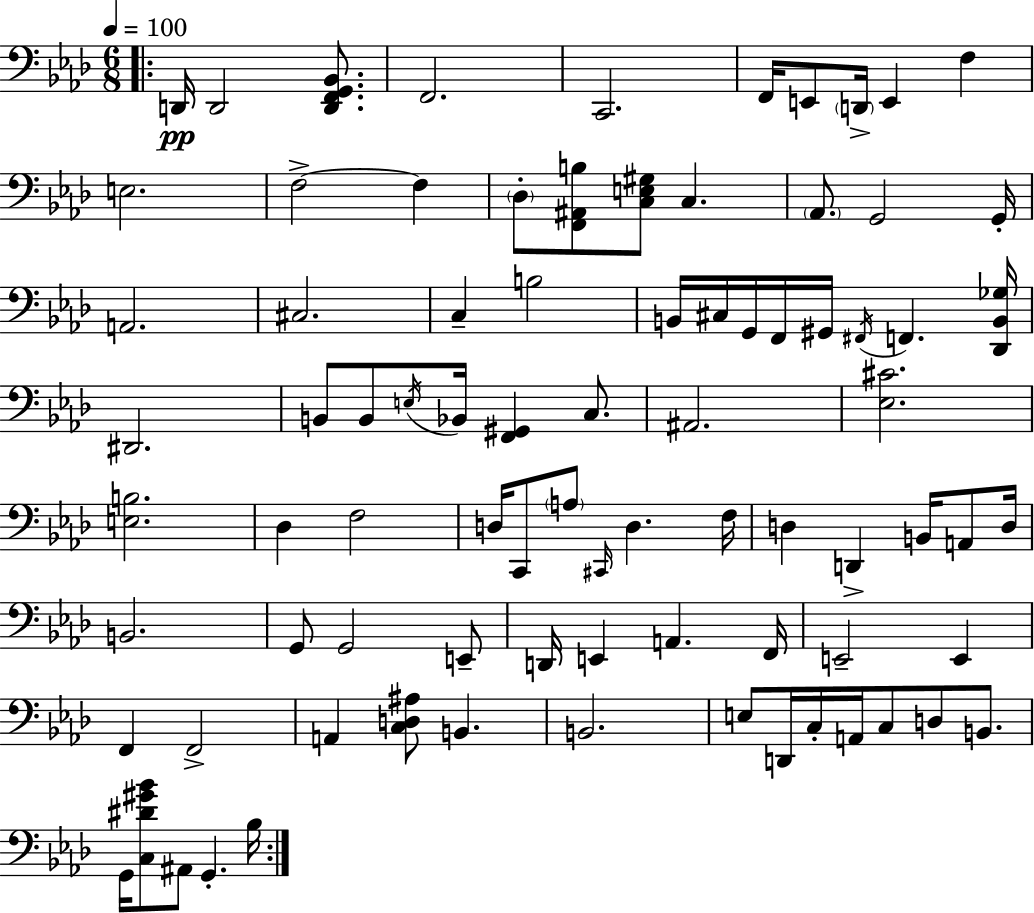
D2/s D2/h [D2,F2,G2,Bb2]/e. F2/h. C2/h. F2/s E2/e D2/s E2/q F3/q E3/h. F3/h F3/q Db3/e [F2,A#2,B3]/e [C3,E3,G#3]/e C3/q. Ab2/e. G2/h G2/s A2/h. C#3/h. C3/q B3/h B2/s C#3/s G2/s F2/s G#2/s {F#2/s} F2/q. [Db2,B2,Gb3]/s D#2/h. B2/e B2/e {E3/s} Bb2/s [F2,G#2]/q C3/e. A#2/h. [Eb3,C#4]/h. [E3,B3]/h. Db3/q F3/h D3/s C2/e A3/e {C#2/s} D3/q. F3/s D3/q D2/q B2/s A2/e D3/s B2/h. G2/e G2/h E2/e D2/s E2/q A2/q. F2/s E2/h E2/q F2/q F2/h A2/q [C3,D3,A#3]/e B2/q. B2/h. E3/e D2/s C3/s A2/s C3/e D3/e B2/e. G2/s [C3,D#4,G#4,Bb4]/e A#2/e G2/q. Bb3/s